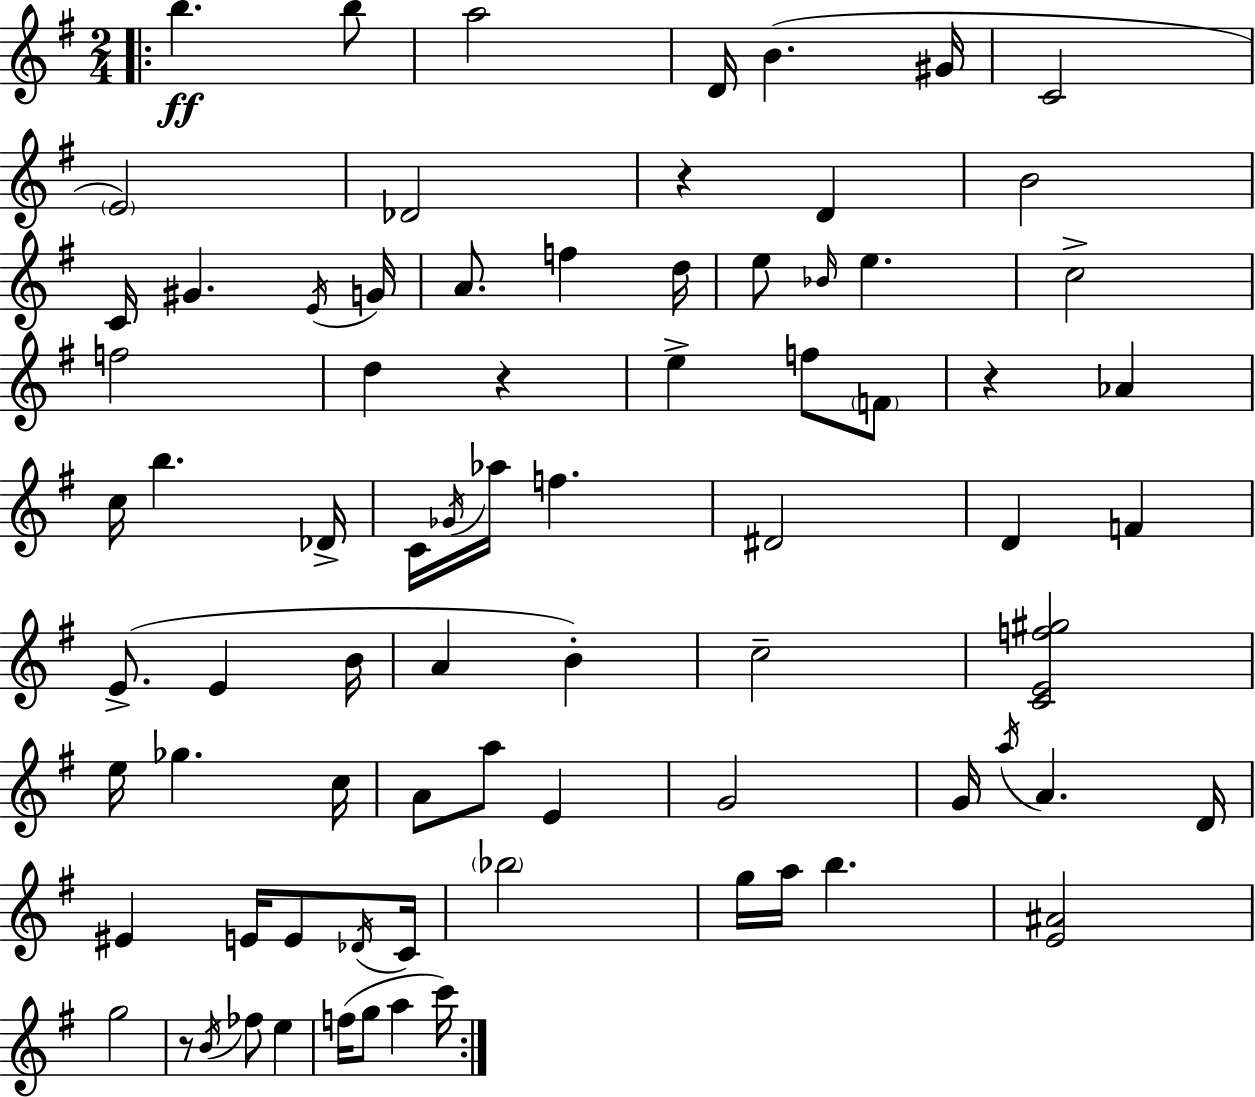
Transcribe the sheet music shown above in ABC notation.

X:1
T:
M:2/4
L:1/8
K:Em
|: !ff!b3 b | a4 | D/2 (B3 ^G/2 | C4 |
E4) | _D4 | z2 D2 | B4 |
C/2 ^G3 {/E/2} =G/2 | A3/2 =f2 d/2 | e {_B/2} e3 | !accent!c4 |
=f4 | d2 z2 | !accent!e2 =f =F | z2 _A2 |
c/2 b3 !accent!_D/2 | C/2 {/_G/2} _a/2 =f3 | ^D4 | D2 =F2 |
(!accent!E3/2 E2 B/2 | A2 .B2) | !tenuto!c4 | [CE=f^g]4 |
e/2 _g3 c/2 | A a E2 | G4 | G/2 {/a/2} A3 D/2 |
^E2 =E/2 =E {/_D/2} C/2 | _b4 | g/2 a/2 b3 | [E^A]4 |
g4 | z {/B/2} _f e2 | (=f/2 g a2 c'/2) :|